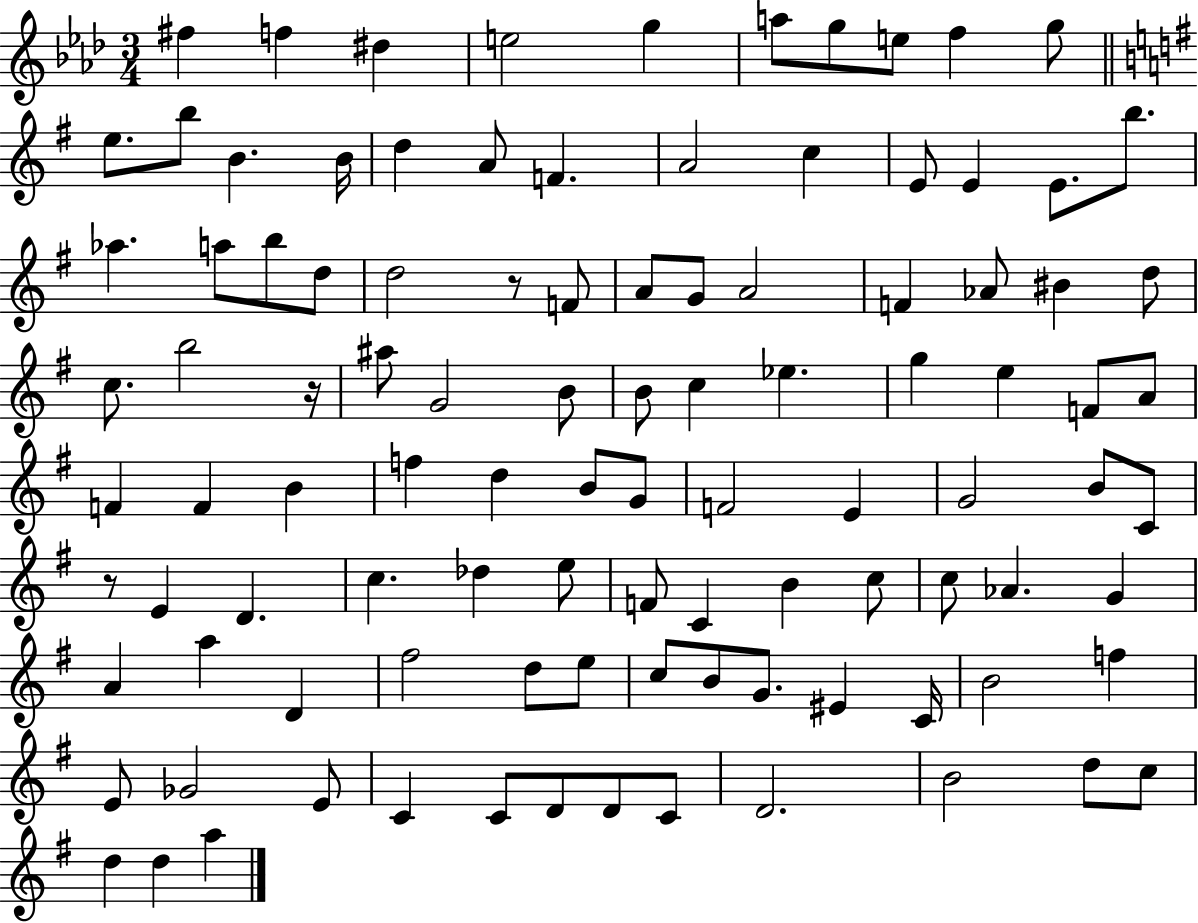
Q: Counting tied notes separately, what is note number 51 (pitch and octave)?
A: B4